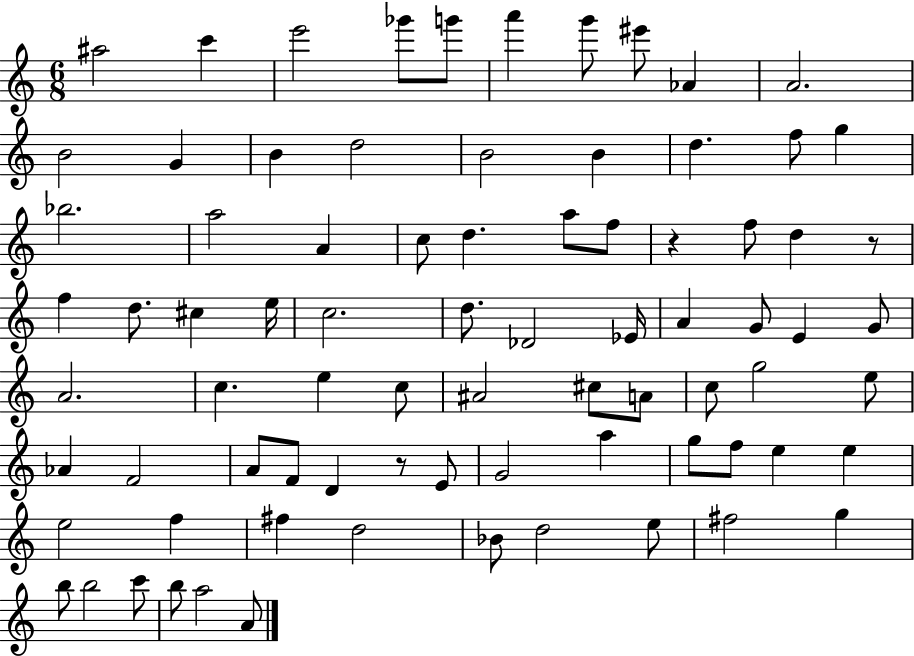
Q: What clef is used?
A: treble